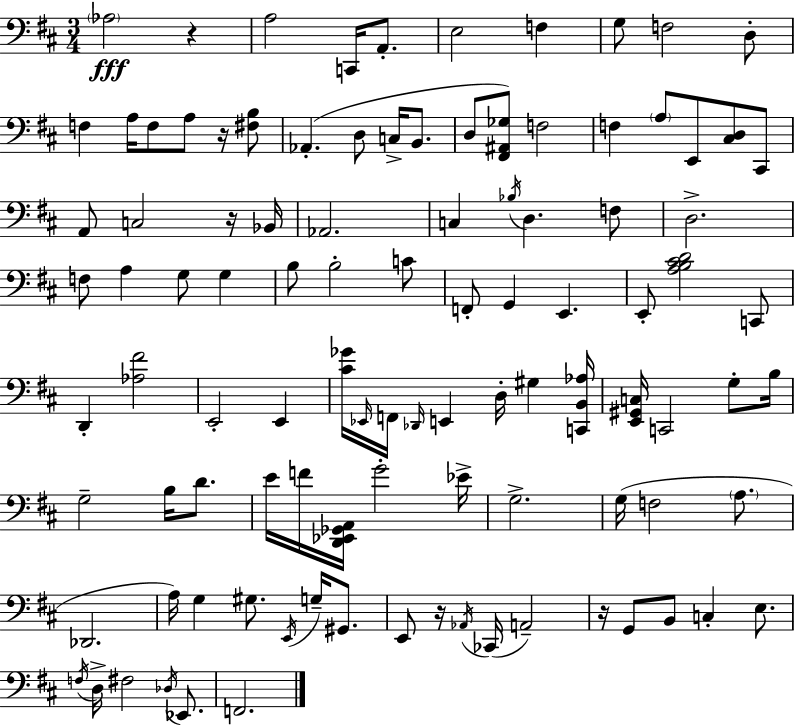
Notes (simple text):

Ab3/h R/q A3/h C2/s A2/e. E3/h F3/q G3/e F3/h D3/e F3/q A3/s F3/e A3/e R/s [F#3,B3]/e Ab2/q. D3/e C3/s B2/e. D3/e [F#2,A#2,Gb3]/e F3/h F3/q A3/e E2/e [C#3,D3]/e C#2/e A2/e C3/h R/s Bb2/s Ab2/h. C3/q {Bb3/s} D3/q. F3/e D3/h. F3/e A3/q G3/e G3/q B3/e B3/h C4/e F2/e G2/q E2/q. E2/e [A3,B3,C#4,D4]/h C2/e D2/q [Ab3,F#4]/h E2/h E2/q [C#4,Gb4]/s {Eb2/s} F2/s {Db2/s} E2/q D3/s G#3/q [C2,B2,Ab3]/s [E2,G#2,C3]/s C2/h G3/e B3/s G3/h B3/s D4/e. E4/s F4/s [D2,Eb2,Gb2,A2]/s G4/h Eb4/s G3/h. G3/s F3/h A3/e. Db2/h. A3/s G3/q G#3/e. {E2/s} G3/s G#2/e. E2/e R/s {Ab2/s} Cb2/s A2/h R/s G2/e B2/e C3/q E3/e. {F3/s} D3/s F#3/h {Db3/s} Eb2/e. F2/h.